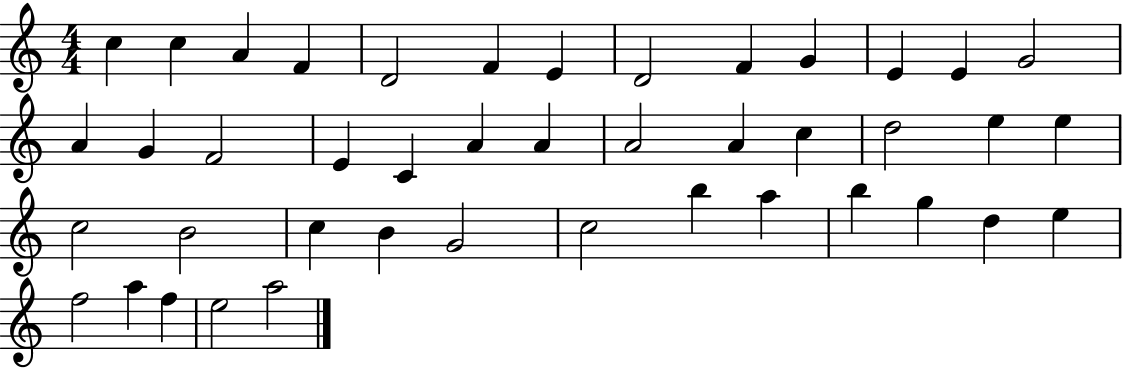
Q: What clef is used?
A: treble